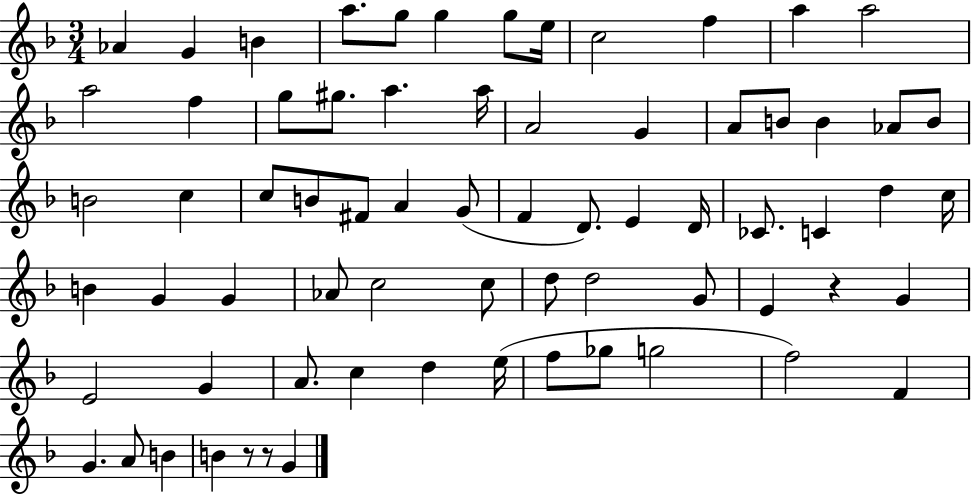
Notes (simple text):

Ab4/q G4/q B4/q A5/e. G5/e G5/q G5/e E5/s C5/h F5/q A5/q A5/h A5/h F5/q G5/e G#5/e. A5/q. A5/s A4/h G4/q A4/e B4/e B4/q Ab4/e B4/e B4/h C5/q C5/e B4/e F#4/e A4/q G4/e F4/q D4/e. E4/q D4/s Cb4/e. C4/q D5/q C5/s B4/q G4/q G4/q Ab4/e C5/h C5/e D5/e D5/h G4/e E4/q R/q G4/q E4/h G4/q A4/e. C5/q D5/q E5/s F5/e Gb5/e G5/h F5/h F4/q G4/q. A4/e B4/q B4/q R/e R/e G4/q